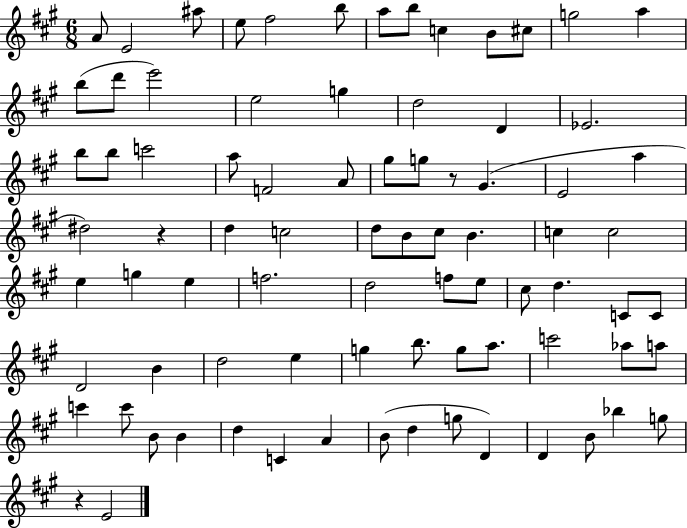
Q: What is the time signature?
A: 6/8